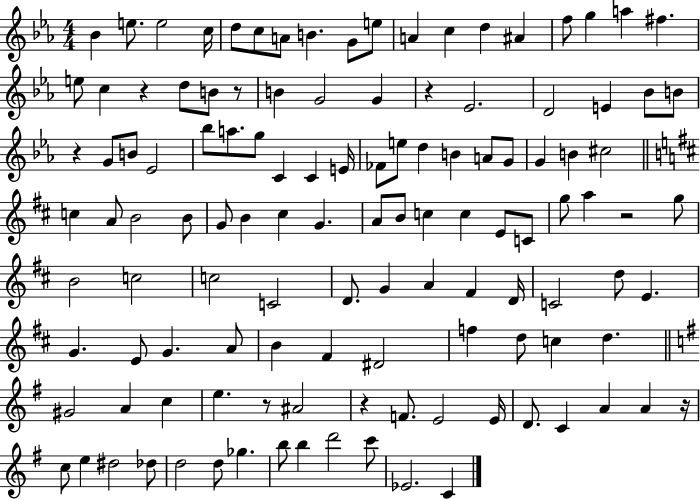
Bb4/q E5/e. E5/h C5/s D5/e C5/e A4/e B4/q. G4/e E5/e A4/q C5/q D5/q A#4/q F5/e G5/q A5/q F#5/q. E5/e C5/q R/q D5/e B4/e R/e B4/q G4/h G4/q R/q Eb4/h. D4/h E4/q Bb4/e B4/e R/q G4/e B4/e Eb4/h Bb5/e A5/e. G5/e C4/q C4/q E4/s Fb4/e E5/e D5/q B4/q A4/e G4/e G4/q B4/q C#5/h C5/q A4/e B4/h B4/e G4/e B4/q C#5/q G4/q. A4/e B4/e C5/q C5/q E4/e C4/e G5/e A5/q R/h G5/e B4/h C5/h C5/h C4/h D4/e. G4/q A4/q F#4/q D4/s C4/h D5/e E4/q. G4/q. E4/e G4/q. A4/e B4/q F#4/q D#4/h F5/q D5/e C5/q D5/q. G#4/h A4/q C5/q E5/q. R/e A#4/h R/q F4/e. E4/h E4/s D4/e. C4/q A4/q A4/q R/s C5/e E5/q D#5/h Db5/e D5/h D5/e Gb5/q. B5/e B5/q D6/h C6/e Eb4/h. C4/q